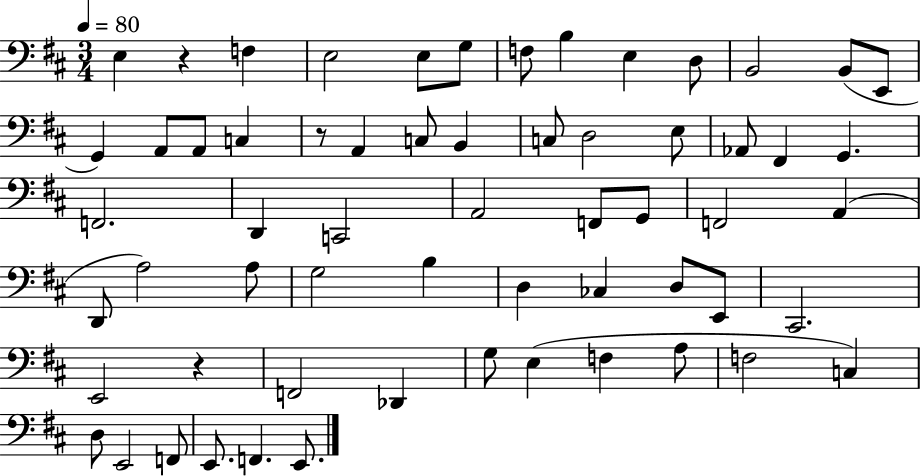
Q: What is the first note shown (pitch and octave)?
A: E3